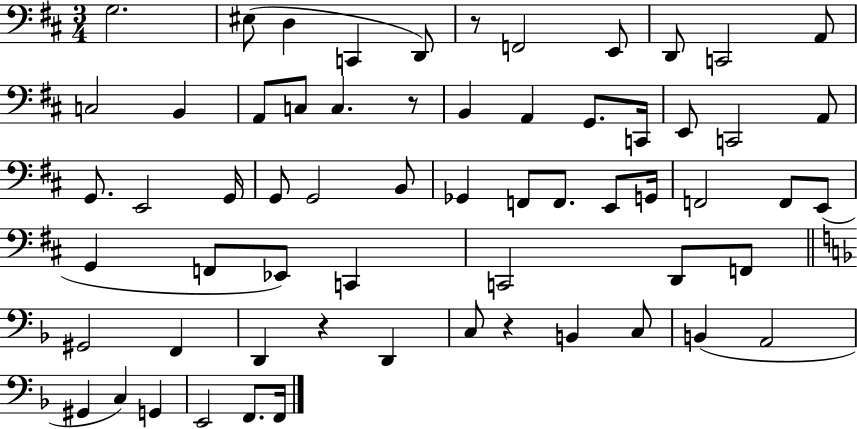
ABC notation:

X:1
T:
M:3/4
L:1/8
K:D clef=bass
G,6 | (^E, D,2 =C,,2 D,,) | z =F,,4 E,, | D,, =C,,4 A,, |
=C,4 B,,2 | A,, =C, =C,3 z | B,,2 A,,2 G,,3/2 =C,,/2 | E,, =C,,4 A,, |
G,,3/2 E,,4 G,,/2 | G,, G,,4 B,, | _G,,2 =F,, =F,,3/2 E,, =G,,/2 | =F,,4 =F,, (E,, |
G,,2 =F,, _E,,) =C,,2 | =C,,4 D,, =F,, ||
K:F clef=bass
^G,,4 F,,2 | D,,2 z2 D,,2 | C, z2 =B,,2 C, | (=B,,2 A,,4 |
^G,,2 C,2) =G,,2 | E,,4 F,,3/2 F,,/2 |]